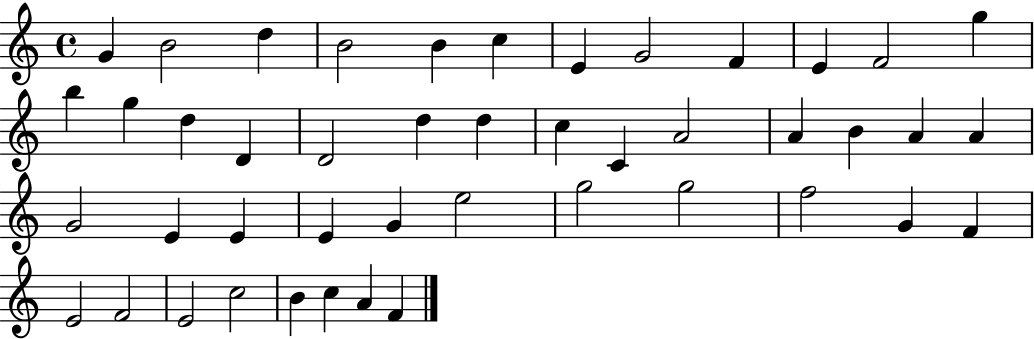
{
  \clef treble
  \time 4/4
  \defaultTimeSignature
  \key c \major
  g'4 b'2 d''4 | b'2 b'4 c''4 | e'4 g'2 f'4 | e'4 f'2 g''4 | \break b''4 g''4 d''4 d'4 | d'2 d''4 d''4 | c''4 c'4 a'2 | a'4 b'4 a'4 a'4 | \break g'2 e'4 e'4 | e'4 g'4 e''2 | g''2 g''2 | f''2 g'4 f'4 | \break e'2 f'2 | e'2 c''2 | b'4 c''4 a'4 f'4 | \bar "|."
}